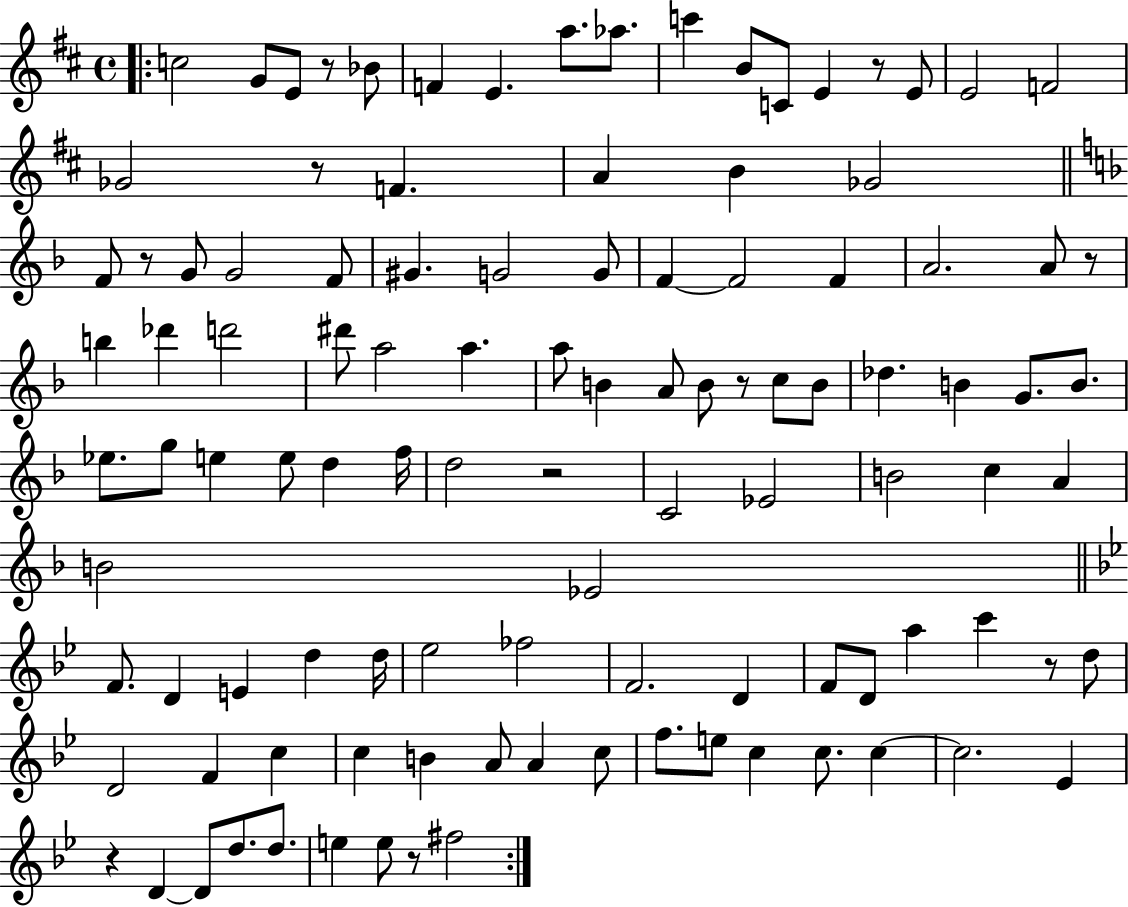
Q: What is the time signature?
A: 4/4